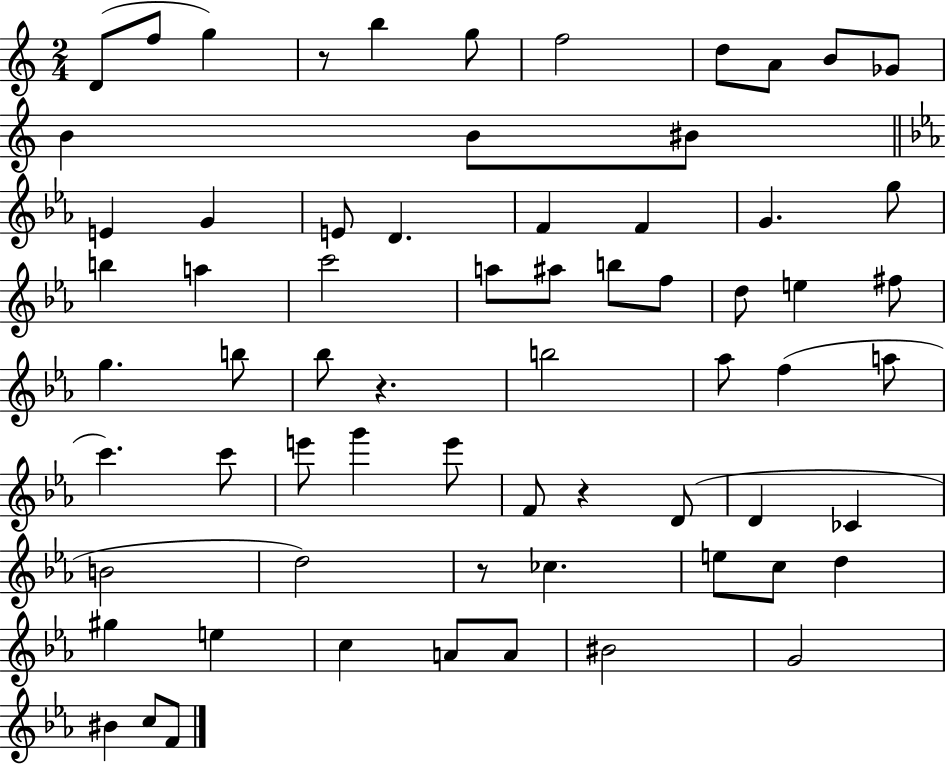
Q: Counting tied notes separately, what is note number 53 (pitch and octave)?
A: D5